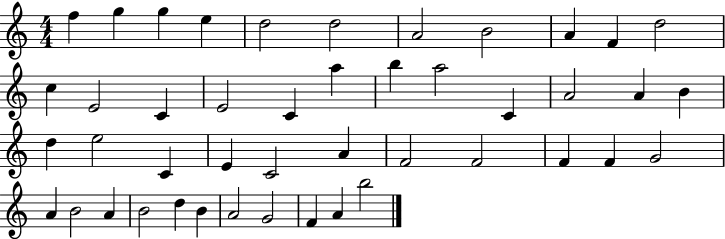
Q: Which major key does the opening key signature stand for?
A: C major